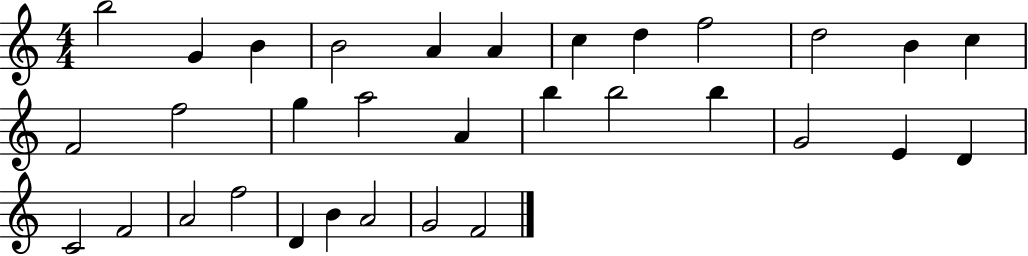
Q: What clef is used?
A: treble